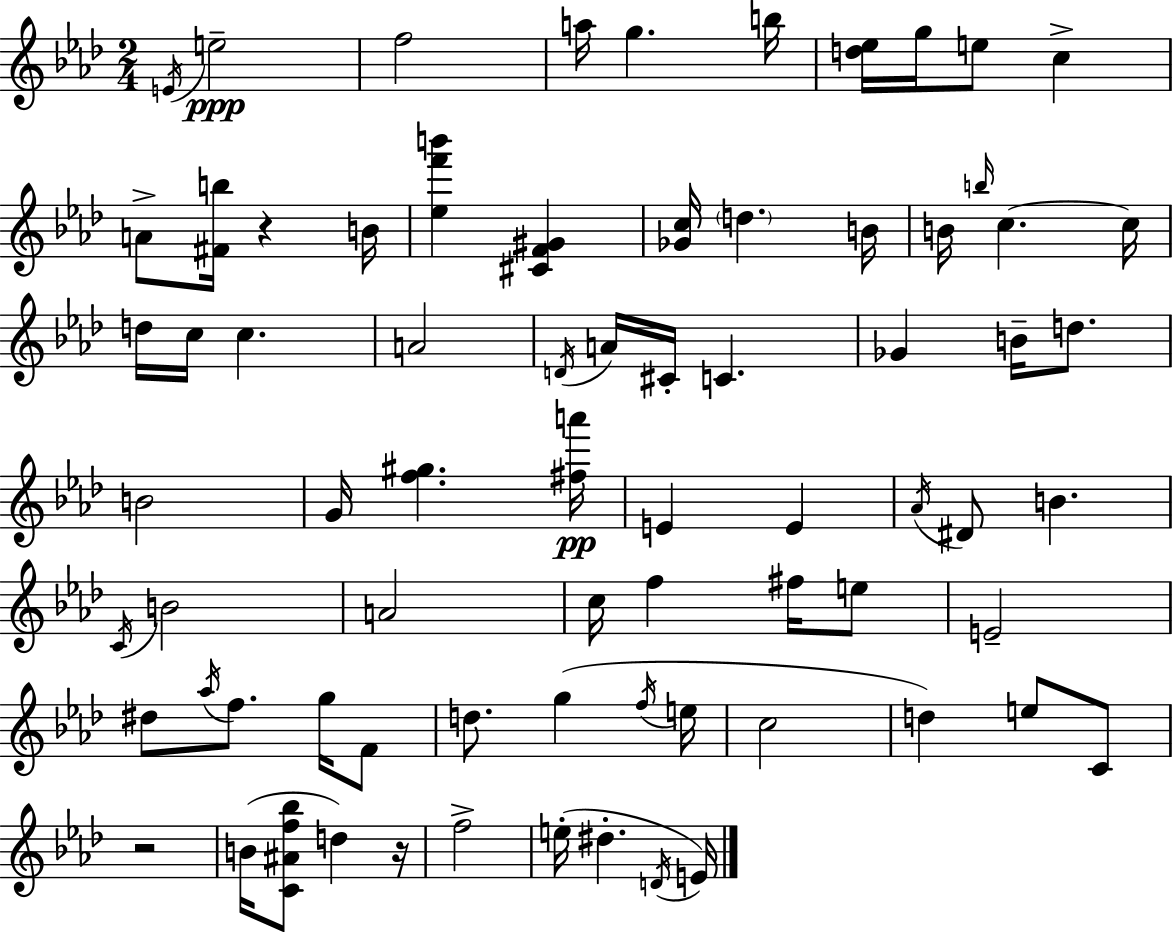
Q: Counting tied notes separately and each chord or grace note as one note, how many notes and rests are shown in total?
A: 74